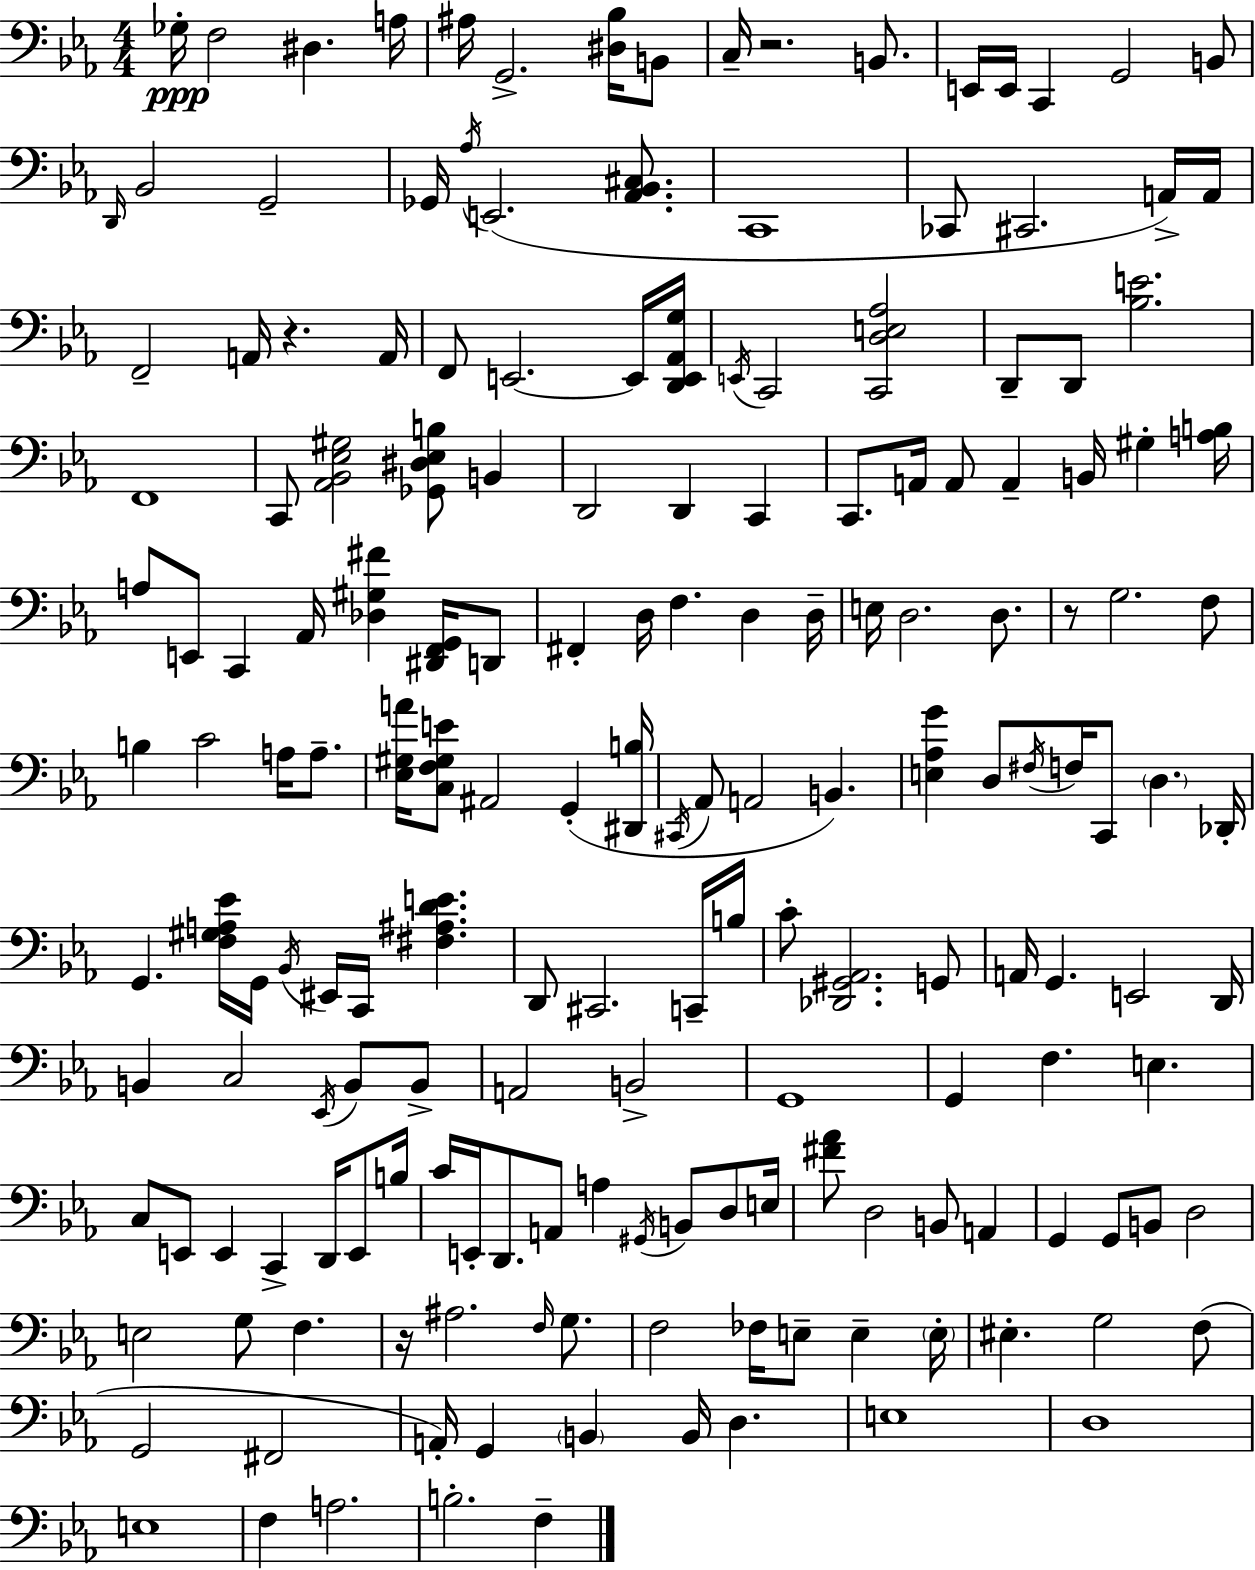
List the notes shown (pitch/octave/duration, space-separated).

Gb3/s F3/h D#3/q. A3/s A#3/s G2/h. [D#3,Bb3]/s B2/e C3/s R/h. B2/e. E2/s E2/s C2/q G2/h B2/e {D2/s} Bb2/h G2/h Gb2/s {Ab3/s} E2/h. [Ab2,Bb2,C#3]/e. C2/w Cb2/e C#2/h. A2/s A2/s F2/h A2/s R/q. A2/s F2/e E2/h. E2/s [D2,E2,Ab2,G3]/s {E2/s} C2/h [C2,D3,E3,Ab3]/h D2/e D2/e [Bb3,E4]/h. F2/w C2/e [Ab2,Bb2,Eb3,G#3]/h [Gb2,D#3,Eb3,B3]/e B2/q D2/h D2/q C2/q C2/e. A2/s A2/e A2/q B2/s G#3/q [A3,B3]/s A3/e E2/e C2/q Ab2/s [Db3,G#3,F#4]/q [D#2,F2,G2]/s D2/e F#2/q D3/s F3/q. D3/q D3/s E3/s D3/h. D3/e. R/e G3/h. F3/e B3/q C4/h A3/s A3/e. [Eb3,G#3,A4]/s [C3,F3,G#3,E4]/e A#2/h G2/q [D#2,B3]/s {C#2/s} Ab2/e A2/h B2/q. [E3,Ab3,G4]/q D3/e {F#3/s} F3/s C2/e D3/q. Db2/s G2/q. [F3,G#3,A3,Eb4]/s G2/s {Bb2/s} E#2/s C2/s [F#3,A#3,D4,E4]/q. D2/e C#2/h. C2/s B3/s C4/e [Db2,G#2,Ab2]/h. G2/e A2/s G2/q. E2/h D2/s B2/q C3/h {Eb2/s} B2/e B2/e A2/h B2/h G2/w G2/q F3/q. E3/q. C3/e E2/e E2/q C2/q D2/s E2/e B3/s C4/s E2/s D2/e. A2/e A3/q {G#2/s} B2/e D3/e E3/s [F#4,Ab4]/e D3/h B2/e A2/q G2/q G2/e B2/e D3/h E3/h G3/e F3/q. R/s A#3/h. {F3/s} G3/e. F3/h Fb3/s E3/e E3/q E3/s E#3/q. G3/h F3/e G2/h F#2/h A2/s G2/q B2/q B2/s D3/q. E3/w D3/w E3/w F3/q A3/h. B3/h. F3/q